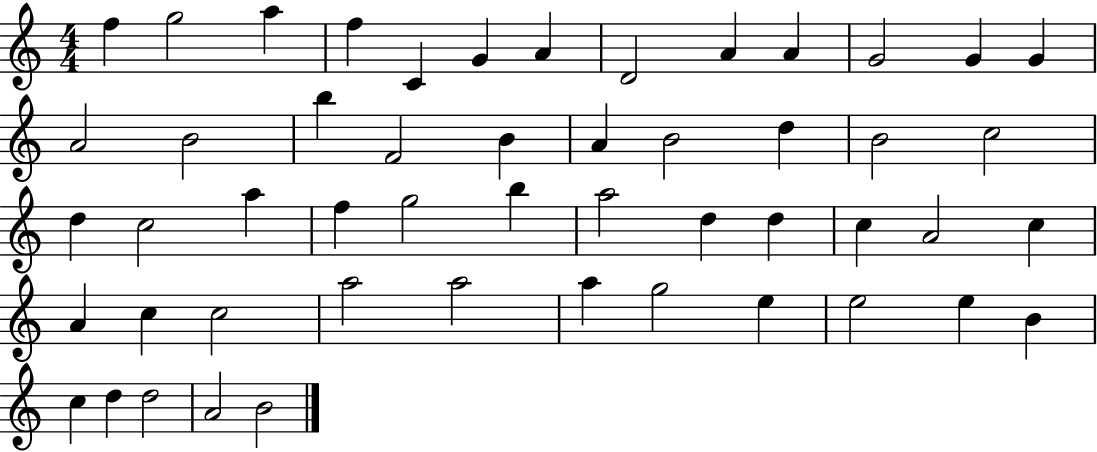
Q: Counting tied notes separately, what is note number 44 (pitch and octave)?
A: E5